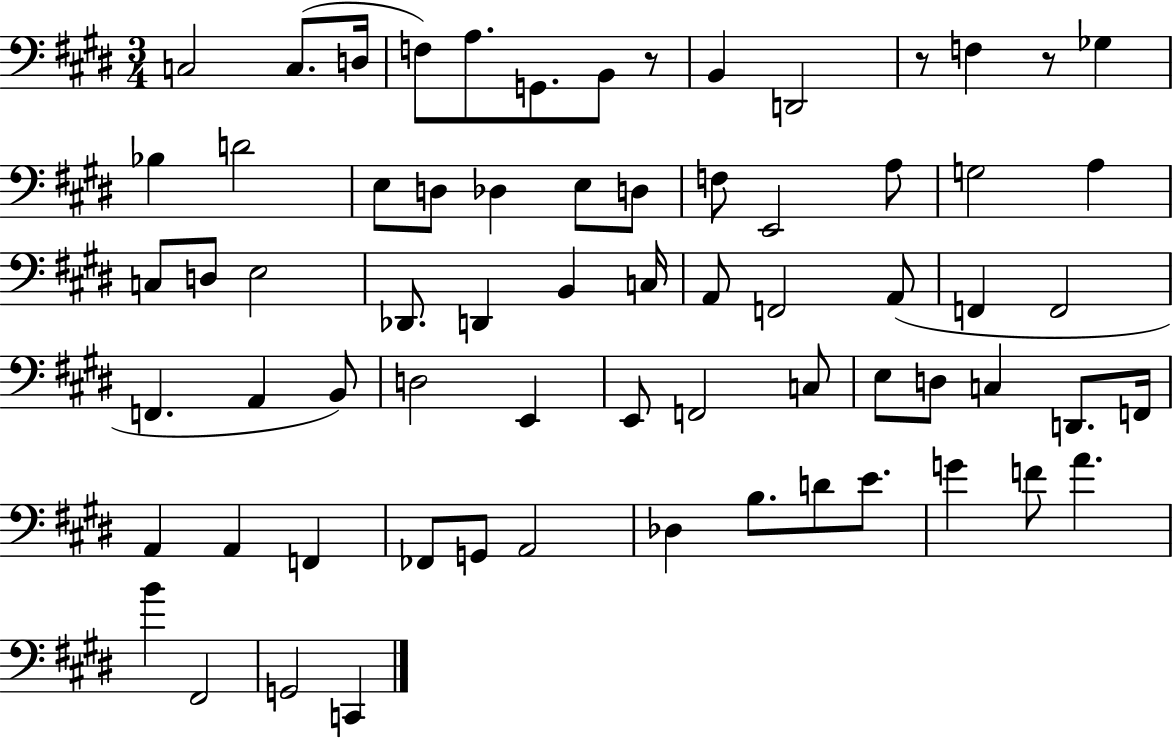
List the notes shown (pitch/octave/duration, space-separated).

C3/h C3/e. D3/s F3/e A3/e. G2/e. B2/e R/e B2/q D2/h R/e F3/q R/e Gb3/q Bb3/q D4/h E3/e D3/e Db3/q E3/e D3/e F3/e E2/h A3/e G3/h A3/q C3/e D3/e E3/h Db2/e. D2/q B2/q C3/s A2/e F2/h A2/e F2/q F2/h F2/q. A2/q B2/e D3/h E2/q E2/e F2/h C3/e E3/e D3/e C3/q D2/e. F2/s A2/q A2/q F2/q Fb2/e G2/e A2/h Db3/q B3/e. D4/e E4/e. G4/q F4/e A4/q. B4/q F#2/h G2/h C2/q